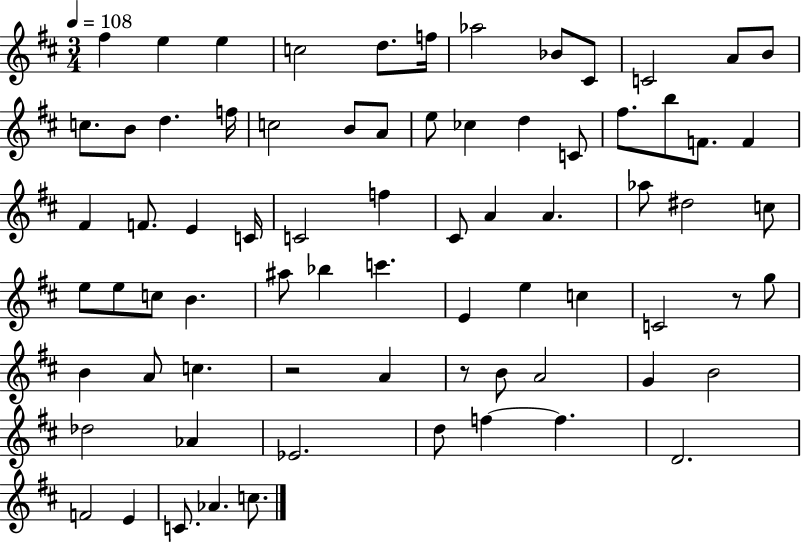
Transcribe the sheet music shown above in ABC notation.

X:1
T:
M:3/4
L:1/8
Q:1/4=108
K:D
f2 e2 e2 | =c4 d3/2 =f/2 | _a4 _B C | =C4 A B |
=c3/2 B d3 =f/2 | =c4 B A | e _c2 d2 =C | f3/2 b =F3/2 =F2 |
F2 =F3/2 E2 =C/2 | =C4 =f2 | C A2 A3 | _a ^d4 =c |
e e =c B3 | ^a _b2 =c'3 | E2 e2 =c2 | =C4 z g |
B2 A =c3 | z4 A2 | z B A4 | G2 B4 |
_d4 _A2 | _E6 | d =f2- =f3 | D6 |
=F4 E2 | =C3/2 _A3 =c3/2 |]